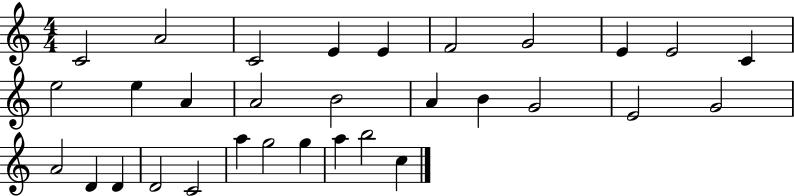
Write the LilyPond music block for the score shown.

{
  \clef treble
  \numericTimeSignature
  \time 4/4
  \key c \major
  c'2 a'2 | c'2 e'4 e'4 | f'2 g'2 | e'4 e'2 c'4 | \break e''2 e''4 a'4 | a'2 b'2 | a'4 b'4 g'2 | e'2 g'2 | \break a'2 d'4 d'4 | d'2 c'2 | a''4 g''2 g''4 | a''4 b''2 c''4 | \break \bar "|."
}